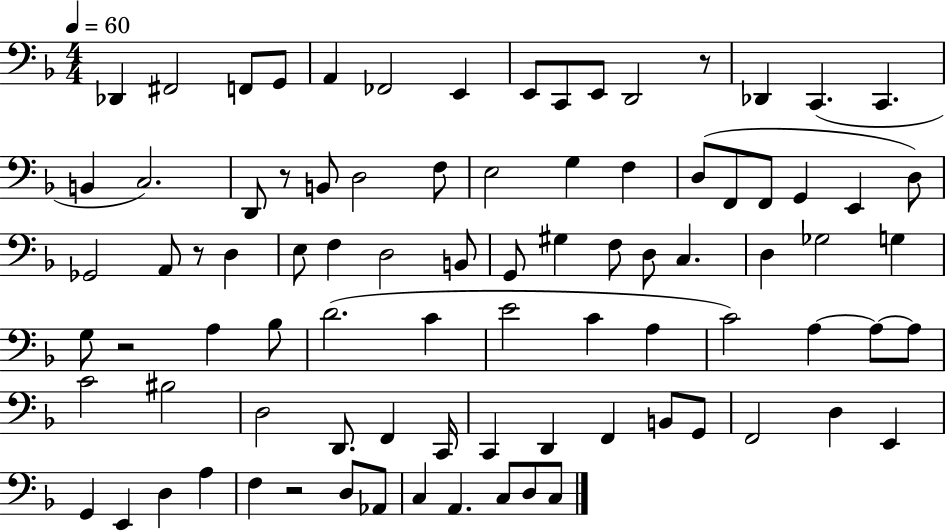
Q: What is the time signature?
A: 4/4